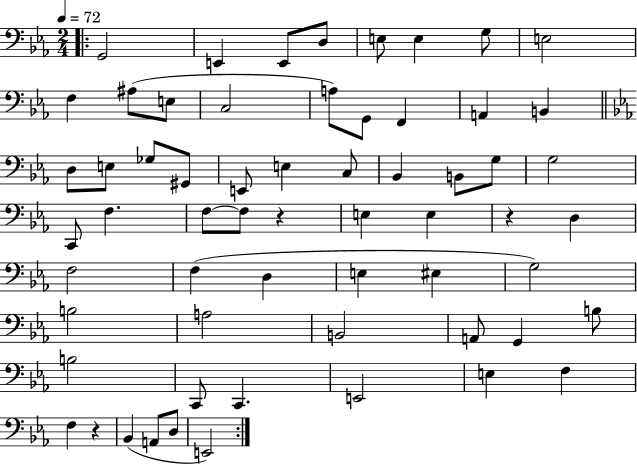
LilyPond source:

{
  \clef bass
  \numericTimeSignature
  \time 2/4
  \key ees \major
  \tempo 4 = 72
  \repeat volta 2 { \bar ".|:" g,2 | e,4 e,8 d8 | e8 e4 g8 | e2 | \break f4 ais8( e8 | c2 | a8) g,8 f,4 | a,4 b,4 | \break \bar "||" \break \key c \minor d8 e8 ges8 gis,8 | e,8 e4 c8 | bes,4 b,8 g8 | g2 | \break c,8 f4. | f8~ f8 r4 | e4 e4 | r4 d4 | \break f2 | f4( d4 | e4 eis4 | g2) | \break b2 | a2 | b,2 | a,8 g,4 b8 | \break b2 | c,8 c,4. | e,2 | e4 f4 | \break f4 r4 | bes,4( a,8 d8 | e,2) | }
}